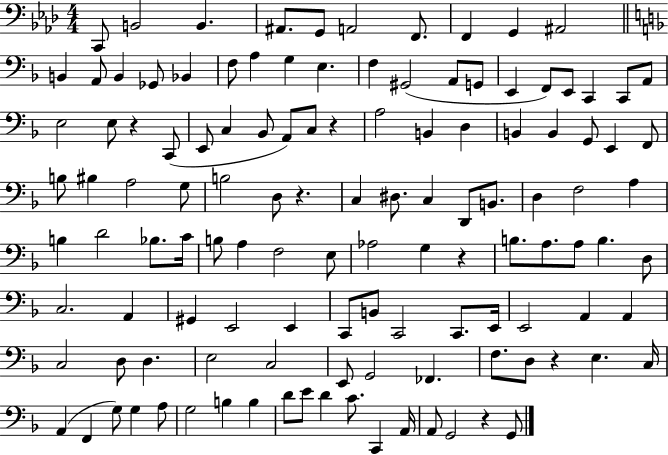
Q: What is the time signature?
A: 4/4